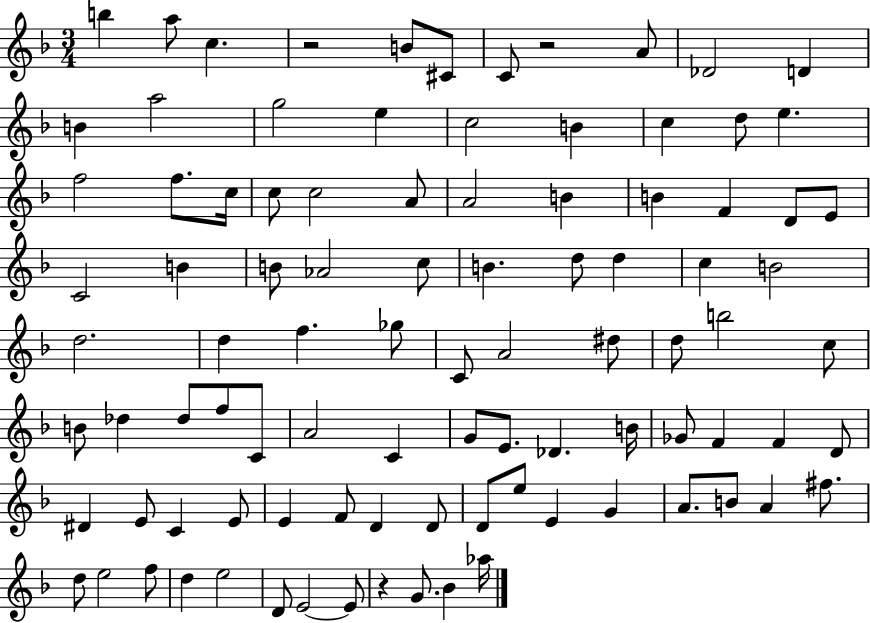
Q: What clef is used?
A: treble